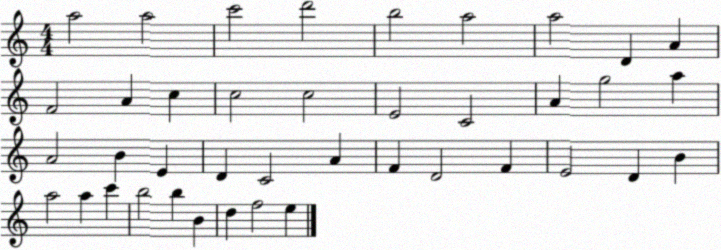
X:1
T:
M:4/4
L:1/8
K:C
a4 a4 | c'4 d'4 | b4 a4 | a4 D2 A2 |
F4 A2 c2 | c4 c4 | E4 C4 | A2 g4 a2 |
A4 B2 E2 | D2 C4 A2 | F2 D4 F2 | E4 D2 B2 |
a4 a2 c'2 | b4 b2 B2 | d2 f4 e2 |]